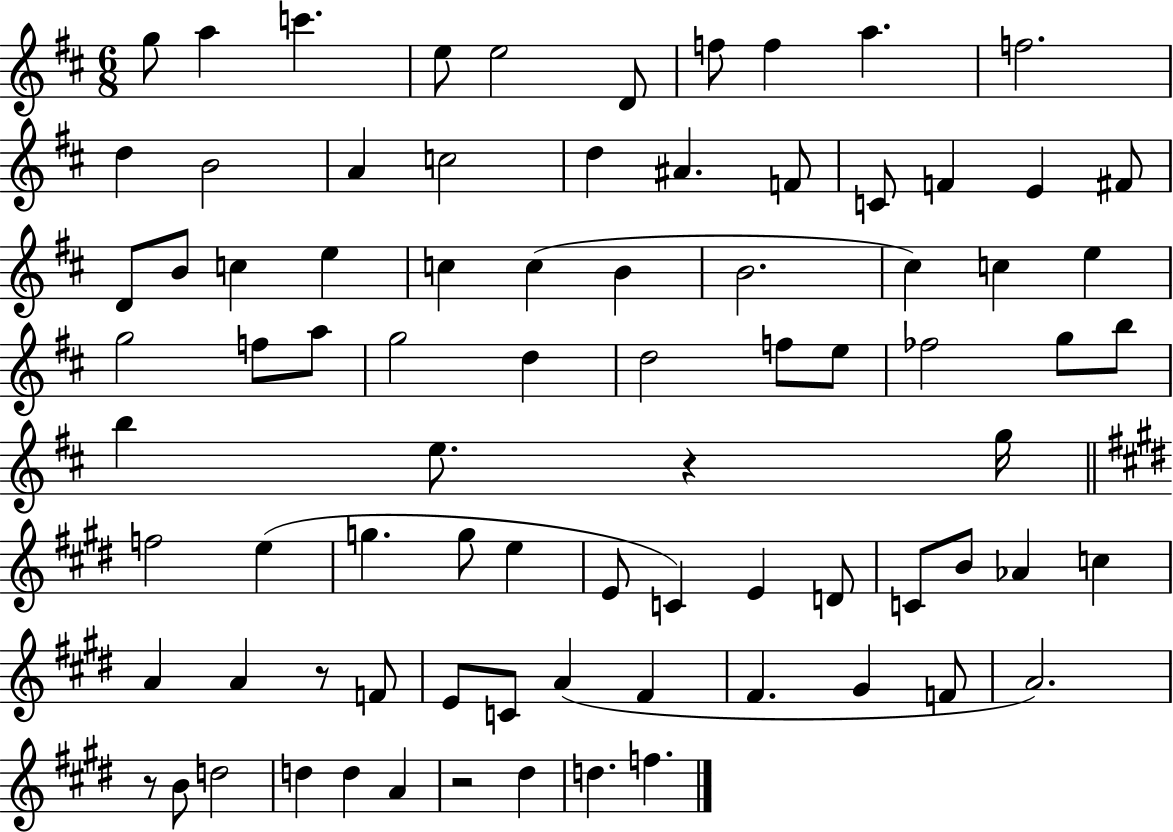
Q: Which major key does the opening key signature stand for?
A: D major